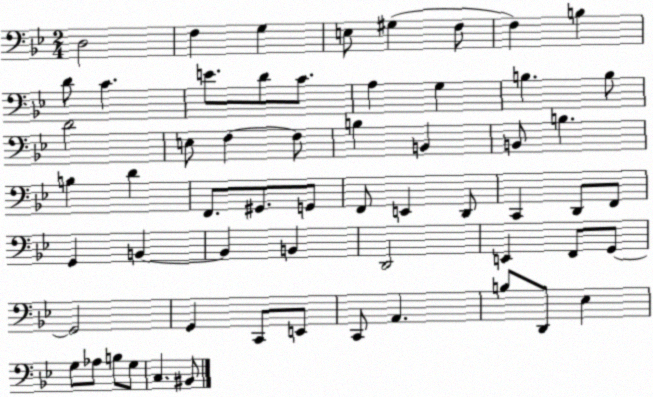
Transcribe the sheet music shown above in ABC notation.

X:1
T:
M:2/4
L:1/8
K:Bb clef=bass
D,4 | F,2 G,2 | =E, (^G,2 F, | F,2) =B,2 |
D C3 | =E3/2 D C3/2 | A,2 G,2 | =B,3 =B, |
D4 | =E, F,2- F, | =B,2 =B,,2 | =B,, =B,3 |
=B,2 D2 | F,,3/2 ^G,,3/2 =G,, | F,, =E,,2 D,, | C,,2 D,, F,, |
G,,2 =B,,2- | =B,,2 =B,,2 | D,,4 | =E,,2 F,, G,,- |
G,,4 | G,,2 C,, =E,, | C,, A,,3 | =B, D,, E,2 |
G, _A, =B, G, | C,3 ^B,, |]